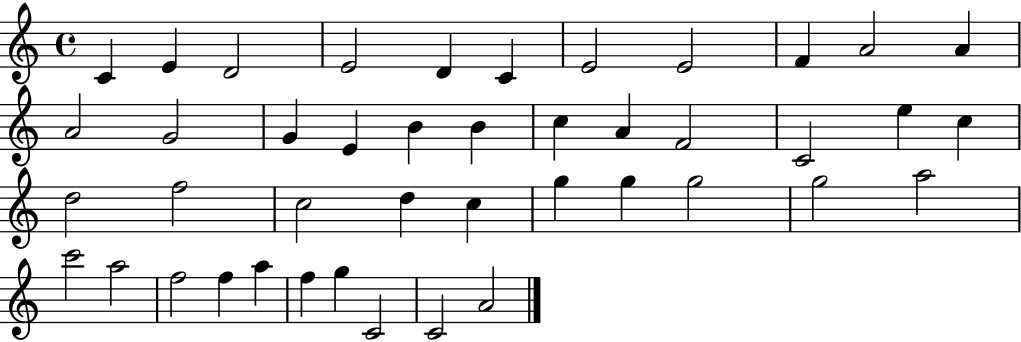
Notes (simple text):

C4/q E4/q D4/h E4/h D4/q C4/q E4/h E4/h F4/q A4/h A4/q A4/h G4/h G4/q E4/q B4/q B4/q C5/q A4/q F4/h C4/h E5/q C5/q D5/h F5/h C5/h D5/q C5/q G5/q G5/q G5/h G5/h A5/h C6/h A5/h F5/h F5/q A5/q F5/q G5/q C4/h C4/h A4/h